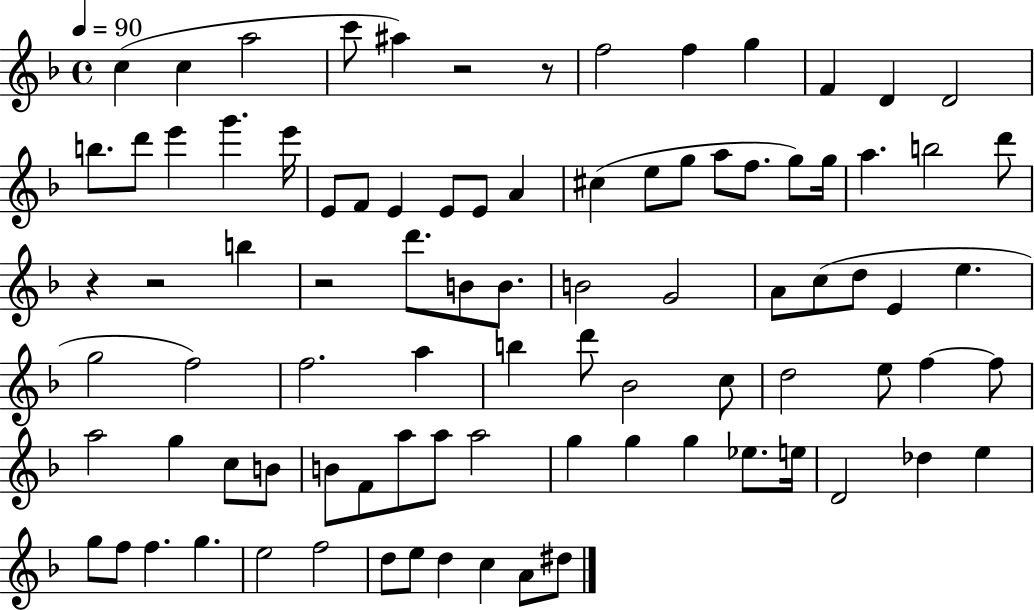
{
  \clef treble
  \time 4/4
  \defaultTimeSignature
  \key f \major
  \tempo 4 = 90
  c''4( c''4 a''2 | c'''8 ais''4) r2 r8 | f''2 f''4 g''4 | f'4 d'4 d'2 | \break b''8. d'''8 e'''4 g'''4. e'''16 | e'8 f'8 e'4 e'8 e'8 a'4 | cis''4( e''8 g''8 a''8 f''8. g''8) g''16 | a''4. b''2 d'''8 | \break r4 r2 b''4 | r2 d'''8. b'8 b'8. | b'2 g'2 | a'8 c''8( d''8 e'4 e''4. | \break g''2 f''2) | f''2. a''4 | b''4 d'''8 bes'2 c''8 | d''2 e''8 f''4~ f''8 | \break a''2 g''4 c''8 b'8 | b'8 f'8 a''8 a''8 a''2 | g''4 g''4 g''4 ees''8. e''16 | d'2 des''4 e''4 | \break g''8 f''8 f''4. g''4. | e''2 f''2 | d''8 e''8 d''4 c''4 a'8 dis''8 | \bar "|."
}